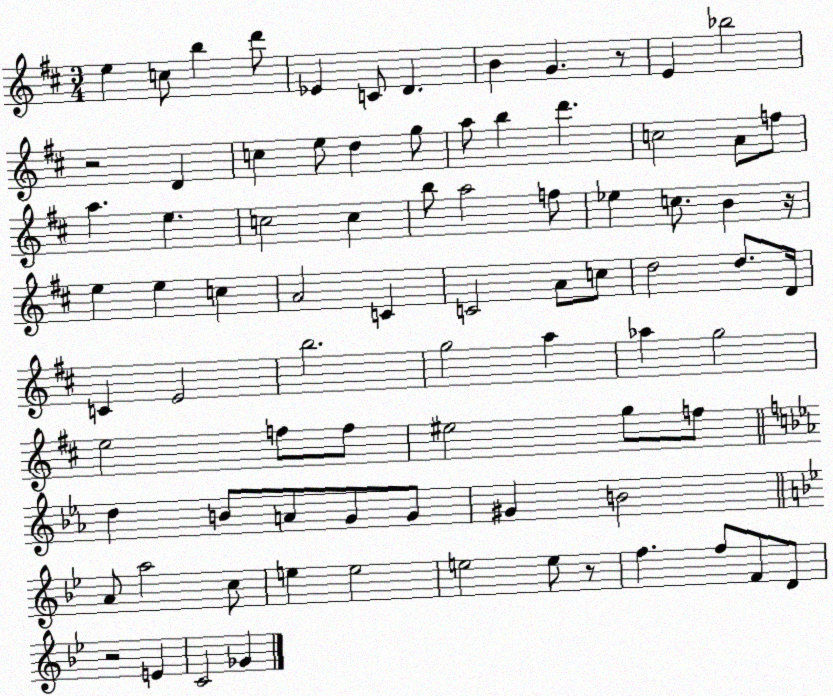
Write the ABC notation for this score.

X:1
T:
M:3/4
L:1/8
K:D
e2 =c b2 d' | _E2 =C D3 | B2 G3 z | E2 _b4 |
z4 D2 | =c2 e d2 g | a b2 d'3 | =c4 A =f |
a3 e3 | =c4 =c2 | b a4 =f | _e2 =c3/2 B2 z/2 |
e2 e2 =c2 | A4 =C2 | =C4 A =c | d4 d3/2 D/2 |
=C2 E4 | b6 | g4 a2 | _a2 g4 |
e4 =f =f | ^e4 g =f ||
K:Eb
d2 =B =A G G | ^G2 =B4 ||
K:Bb
A a4 c | =e2 =e4 | =e4 =e z | f3 f F D |
z4 =E2 | C4 _G2 |]